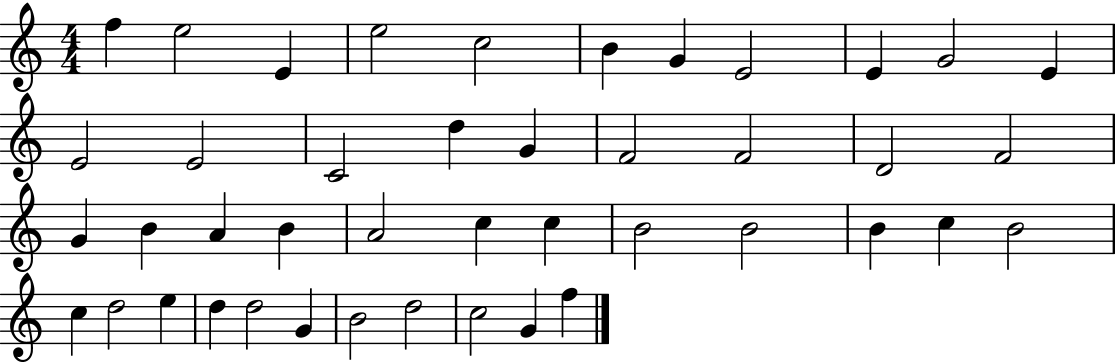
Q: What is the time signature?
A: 4/4